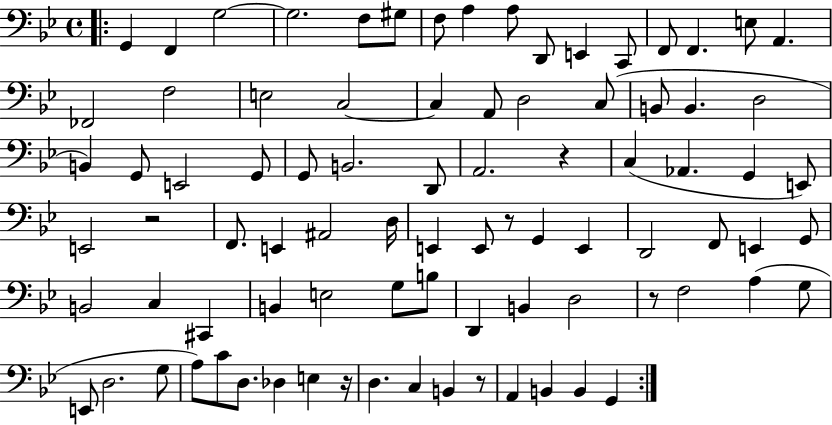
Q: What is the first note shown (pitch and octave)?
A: G2